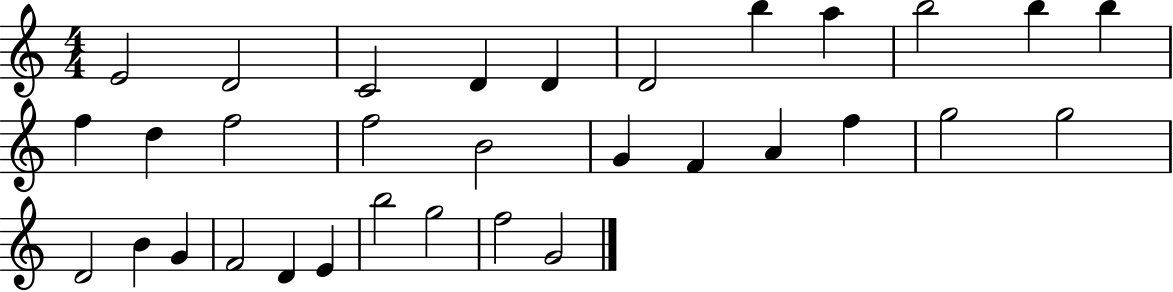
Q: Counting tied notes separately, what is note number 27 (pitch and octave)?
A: D4